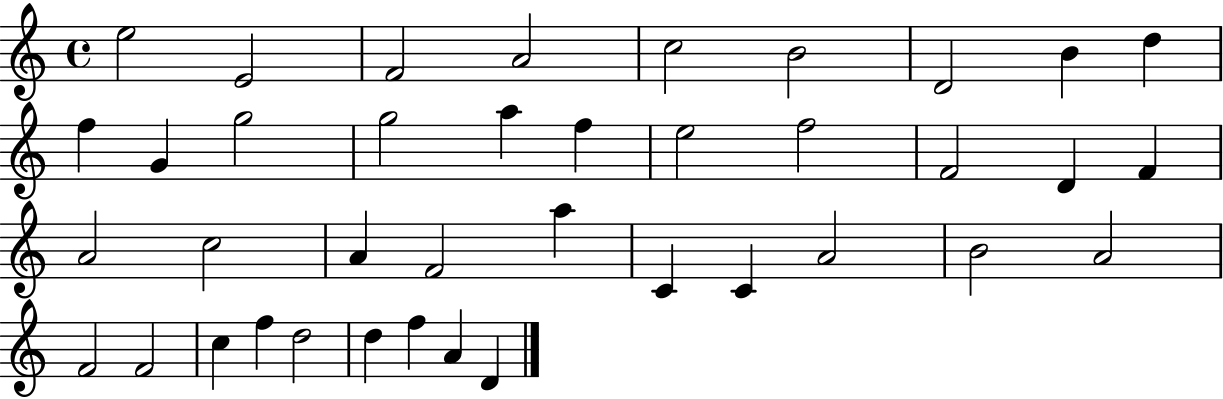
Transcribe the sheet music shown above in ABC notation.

X:1
T:
M:C
L:1/8
K:C
e4 E4 | F4 A4 | c4 B4 | D4 B2 d2 |
f2 G2 g4 | g4 a2 f2 | e4 f4 | F4 D2 F2 |
A4 c4 | A2 F4 a2 | C2 C2 A4 | B4 A4 |
F4 F4 | c2 f2 d4 | d2 f2 A2 D2 |]